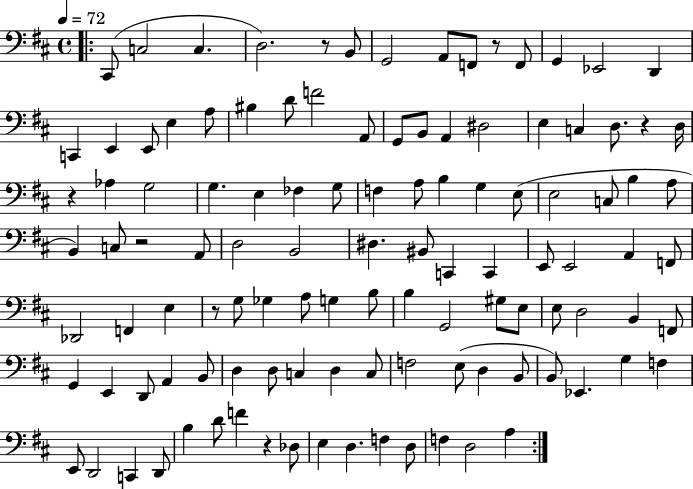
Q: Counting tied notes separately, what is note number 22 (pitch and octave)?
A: G2